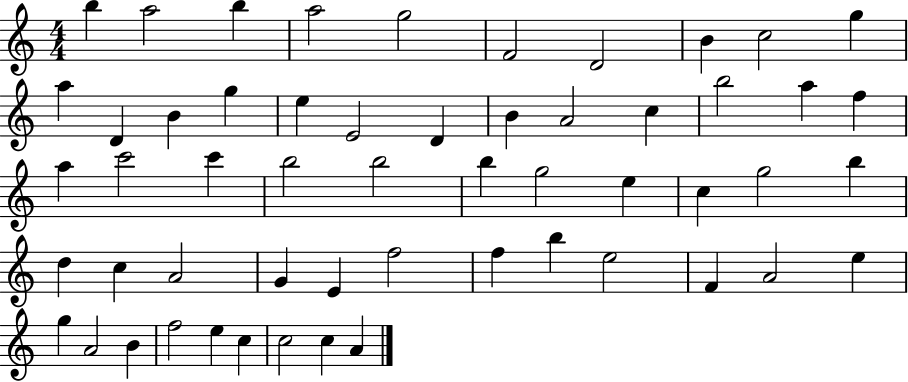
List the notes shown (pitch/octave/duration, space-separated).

B5/q A5/h B5/q A5/h G5/h F4/h D4/h B4/q C5/h G5/q A5/q D4/q B4/q G5/q E5/q E4/h D4/q B4/q A4/h C5/q B5/h A5/q F5/q A5/q C6/h C6/q B5/h B5/h B5/q G5/h E5/q C5/q G5/h B5/q D5/q C5/q A4/h G4/q E4/q F5/h F5/q B5/q E5/h F4/q A4/h E5/q G5/q A4/h B4/q F5/h E5/q C5/q C5/h C5/q A4/q